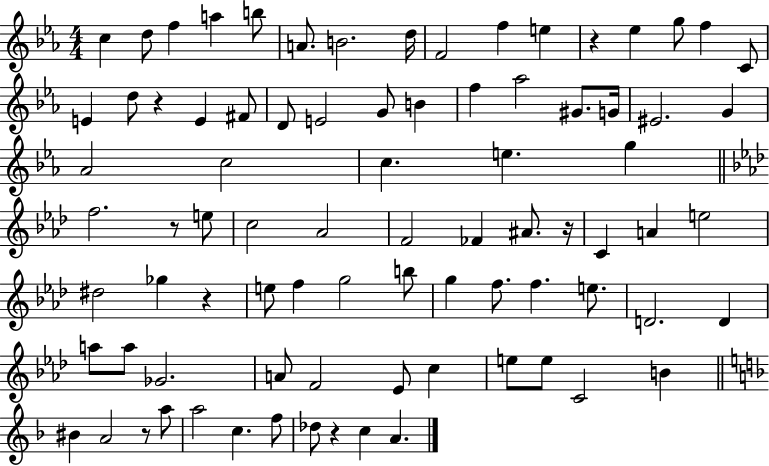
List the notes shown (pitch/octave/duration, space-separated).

C5/q D5/e F5/q A5/q B5/e A4/e. B4/h. D5/s F4/h F5/q E5/q R/q Eb5/q G5/e F5/q C4/e E4/q D5/e R/q E4/q F#4/e D4/e E4/h G4/e B4/q F5/q Ab5/h G#4/e. G4/s E#4/h. G4/q Ab4/h C5/h C5/q. E5/q. G5/q F5/h. R/e E5/e C5/h Ab4/h F4/h Fb4/q A#4/e. R/s C4/q A4/q E5/h D#5/h Gb5/q R/q E5/e F5/q G5/h B5/e G5/q F5/e. F5/q. E5/e. D4/h. D4/q A5/e A5/e Gb4/h. A4/e F4/h Eb4/e C5/q E5/e E5/e C4/h B4/q B#4/q A4/h R/e A5/e A5/h C5/q. F5/e Db5/e R/q C5/q A4/q.